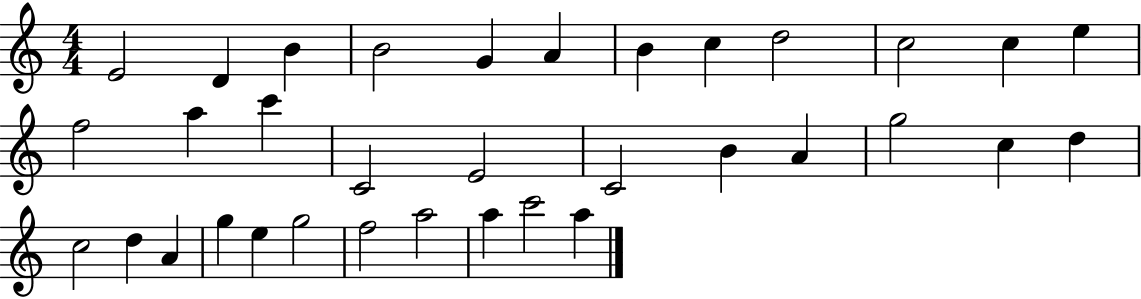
X:1
T:
M:4/4
L:1/8
K:C
E4 D2 B2 | B4 G2 A2 | B2 c2 d4 | c4 c2 e2 |
f4 a2 c'2 | C4 E4 | C4 B2 A2 | g4 c2 d2 |
c4 d2 A2 | g2 e2 g4 | f4 a4 | a2 c'4 a2 |]